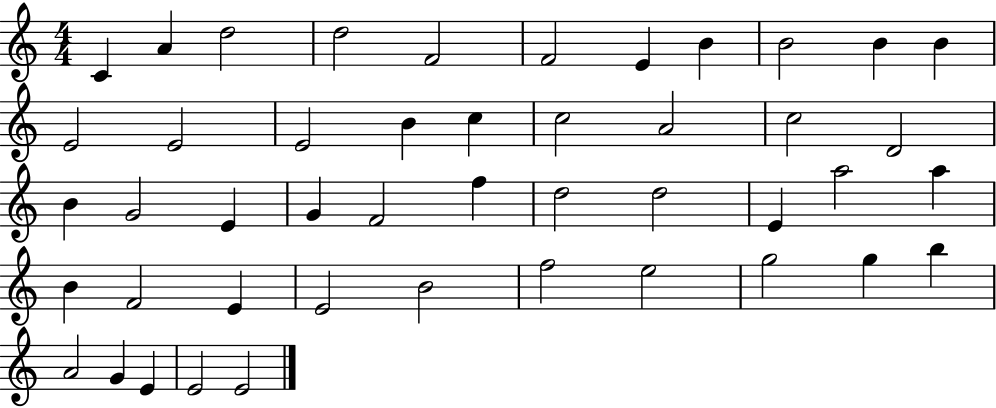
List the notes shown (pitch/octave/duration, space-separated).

C4/q A4/q D5/h D5/h F4/h F4/h E4/q B4/q B4/h B4/q B4/q E4/h E4/h E4/h B4/q C5/q C5/h A4/h C5/h D4/h B4/q G4/h E4/q G4/q F4/h F5/q D5/h D5/h E4/q A5/h A5/q B4/q F4/h E4/q E4/h B4/h F5/h E5/h G5/h G5/q B5/q A4/h G4/q E4/q E4/h E4/h